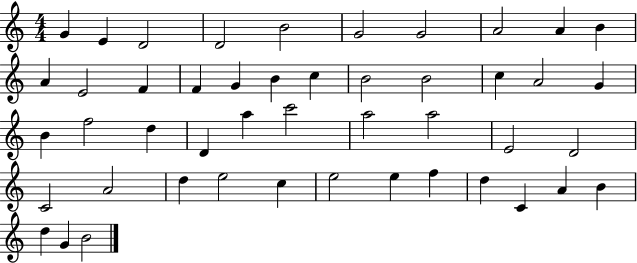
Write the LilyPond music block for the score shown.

{
  \clef treble
  \numericTimeSignature
  \time 4/4
  \key c \major
  g'4 e'4 d'2 | d'2 b'2 | g'2 g'2 | a'2 a'4 b'4 | \break a'4 e'2 f'4 | f'4 g'4 b'4 c''4 | b'2 b'2 | c''4 a'2 g'4 | \break b'4 f''2 d''4 | d'4 a''4 c'''2 | a''2 a''2 | e'2 d'2 | \break c'2 a'2 | d''4 e''2 c''4 | e''2 e''4 f''4 | d''4 c'4 a'4 b'4 | \break d''4 g'4 b'2 | \bar "|."
}